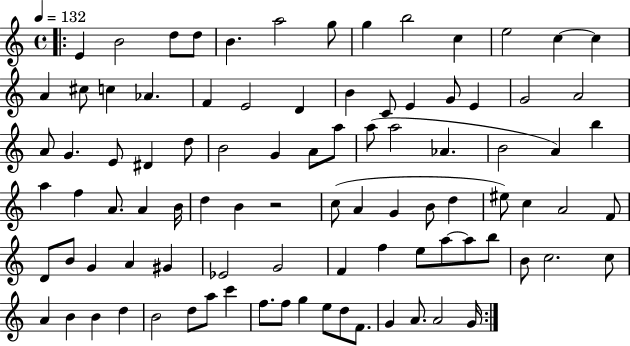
{
  \clef treble
  \time 4/4
  \defaultTimeSignature
  \key c \major
  \tempo 4 = 132
  \repeat volta 2 { \bar ".|:" e'4 b'2 d''8 d''8 | b'4. a''2 g''8 | g''4 b''2 c''4 | e''2 c''4~ c''4 | \break a'4 cis''8 c''4 aes'4. | f'4 e'2 d'4 | b'4 c'8 e'4 g'8 e'4 | g'2 a'2 | \break a'8 g'4. e'8 dis'4 d''8 | b'2 g'4 a'8 a''8 | a''8( a''2 aes'4. | b'2 a'4) b''4 | \break a''4 f''4 a'8. a'4 b'16 | d''4 b'4 r2 | c''8( a'4 g'4 b'8 d''4 | eis''8) c''4 a'2 f'8 | \break d'8 b'8 g'4 a'4 gis'4 | ees'2 g'2 | f'4 f''4 e''8 a''8~ a''8 b''8 | b'8 c''2. c''8 | \break a'4 b'4 b'4 d''4 | b'2 d''8 a''8 c'''4 | f''8. f''8 g''4 e''8 d''8 f'8. | g'4 a'8. a'2 g'16 | \break }
}